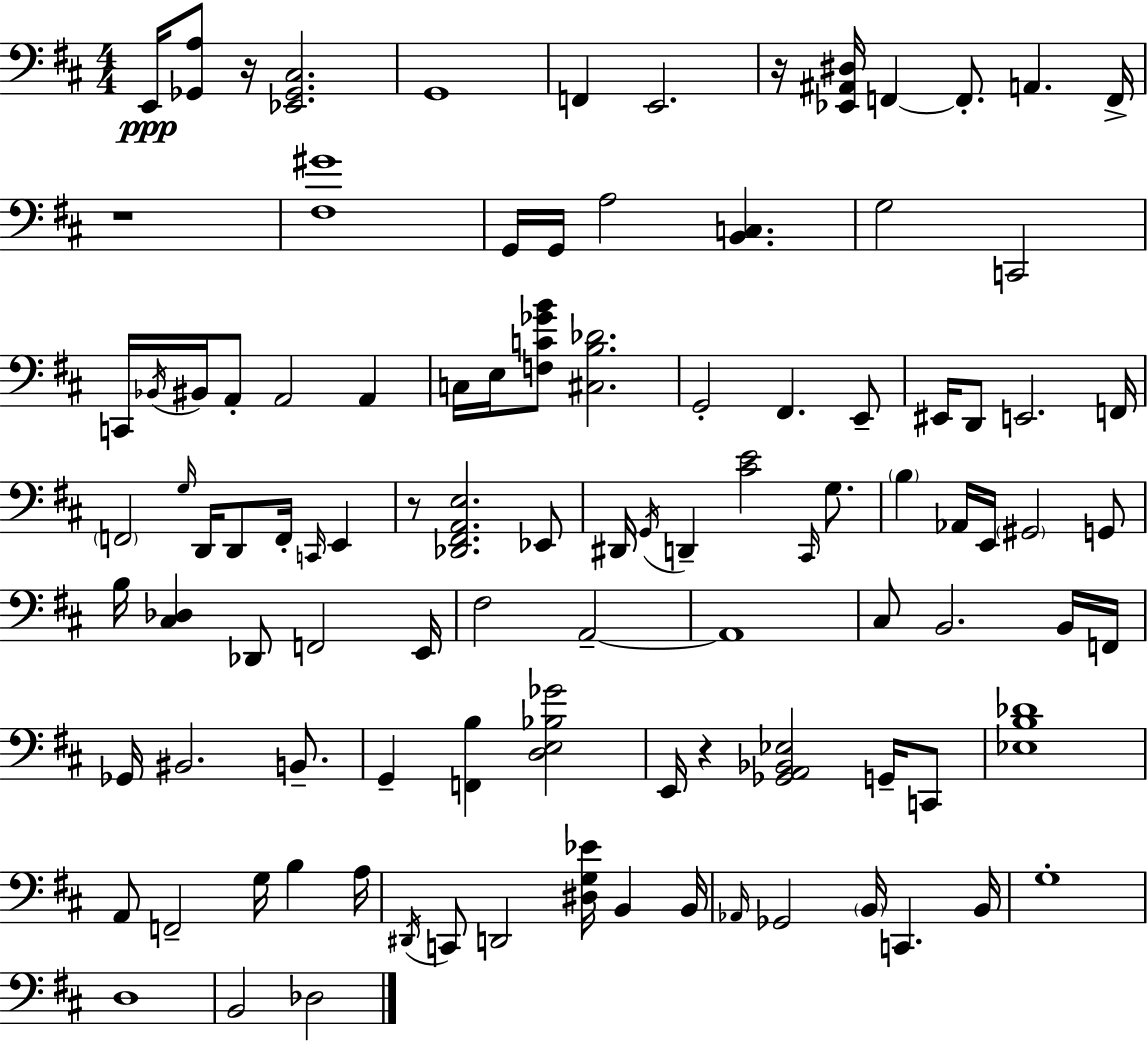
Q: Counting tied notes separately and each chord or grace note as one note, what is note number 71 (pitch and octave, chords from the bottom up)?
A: G2